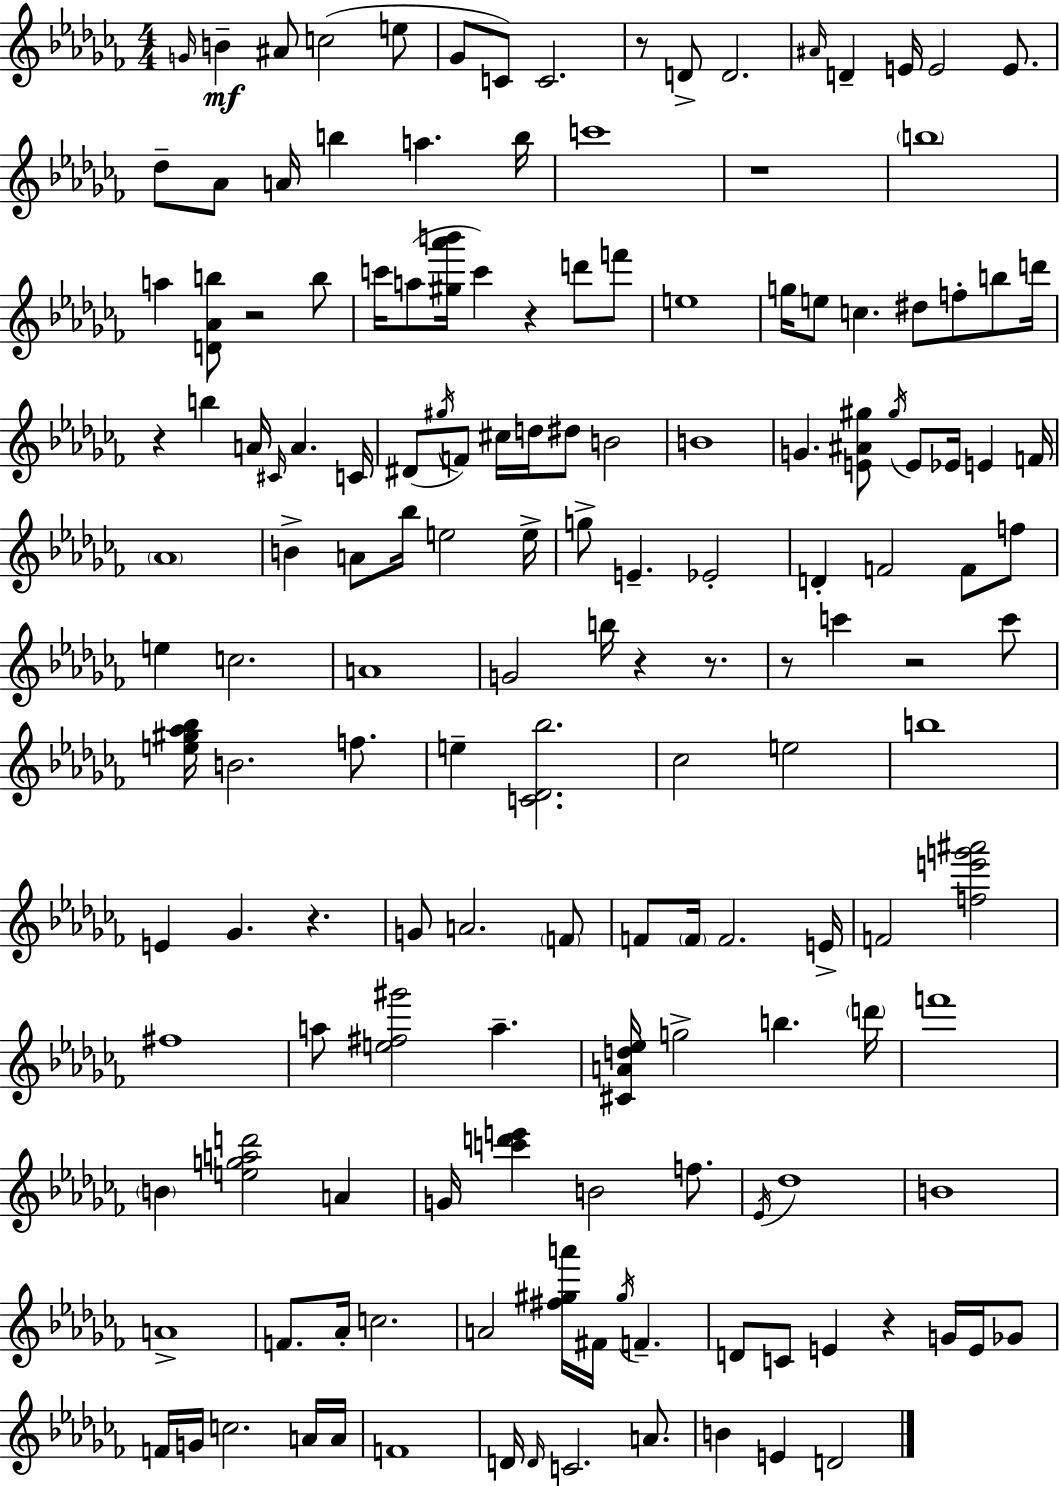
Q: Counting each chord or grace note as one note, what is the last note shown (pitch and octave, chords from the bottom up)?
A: D4